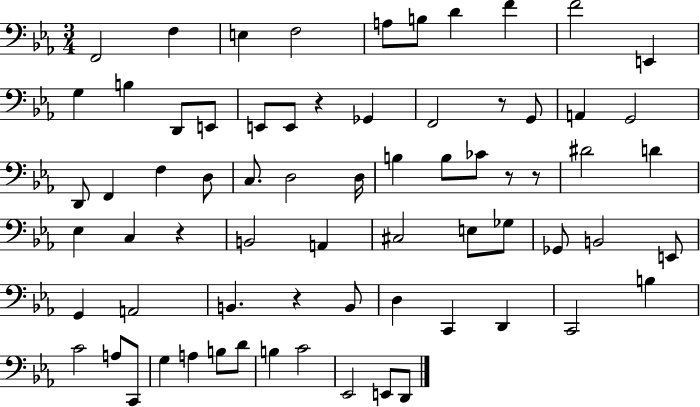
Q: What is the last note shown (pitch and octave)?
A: D2